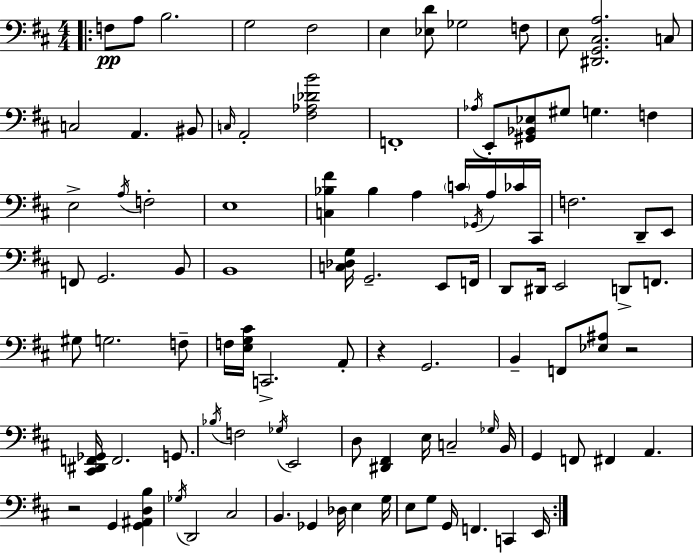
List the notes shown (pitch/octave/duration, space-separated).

F3/e A3/e B3/h. G3/h F#3/h E3/q [Eb3,D4]/e Gb3/h F3/e E3/e [D#2,G2,C#3,A3]/h. C3/e C3/h A2/q. B#2/e {C3/s} A2/h [F#3,Ab3,Db4,B4]/h F2/w {Ab3/s} E2/e [G#2,Bb2,Eb3]/e G#3/e G3/q. F3/q E3/h {A3/s} F3/h E3/w [C3,Bb3,F#4]/q Bb3/q A3/q C4/s {Gb2/s} A3/s Cb4/s C#2/s F3/h. D2/e E2/e F2/e G2/h. B2/e B2/w [C3,Db3,G3]/s G2/h. E2/e F2/s D2/e D#2/s E2/h D2/e F2/e. G#3/e G3/h. F3/e F3/s [E3,G3,C#4]/s C2/h. A2/e R/q G2/h. B2/q F2/e [Eb3,A#3]/e R/h [C#2,D#2,F2,Gb2]/s F2/h. G2/e. {Bb3/s} F3/h {Gb3/s} E2/h D3/e [D#2,F#2]/q E3/s C3/h {Gb3/s} B2/s G2/q F2/e F#2/q A2/q. R/h G2/q [G2,A#2,D3,B3]/q {Gb3/s} D2/h C#3/h B2/q. Gb2/q Db3/s E3/q G3/s E3/e G3/e G2/s F2/q. C2/q E2/s